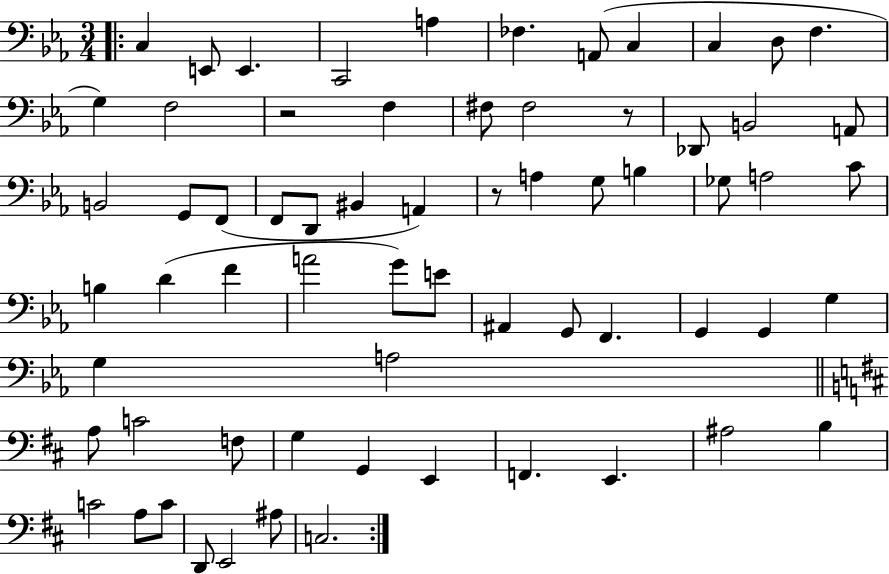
X:1
T:
M:3/4
L:1/8
K:Eb clef=bass
|: C,2 =E,, =E,,3 | C,,4 =A,2 | _F,3 (=A,, C,2 | C,2 D, F,3 |
G,2) F,4 | z4 F,2 | ^F, ^F,4 z | _D,, =B,,4 =A,, |
=B,,4 G,, (F,, | F,, D,, ^B,,2 =A,,2) | z =A,2 G, =B,2 | _G, =A,4 C |
=B,2 (D2 F2 | =A4 G) =E | ^A,,2 G,, F,,3 | G,,2 G,,2 G,2 |
G,2 =A,4 ||
K:Bm clef=bass
A, =C4 =F, | G,2 G,,2 E,,2 | =F,,3 E,,3 | ^A,4 B,2 |
=C4 A, =C | D,, E,,4 ^A, | =C,6 :|